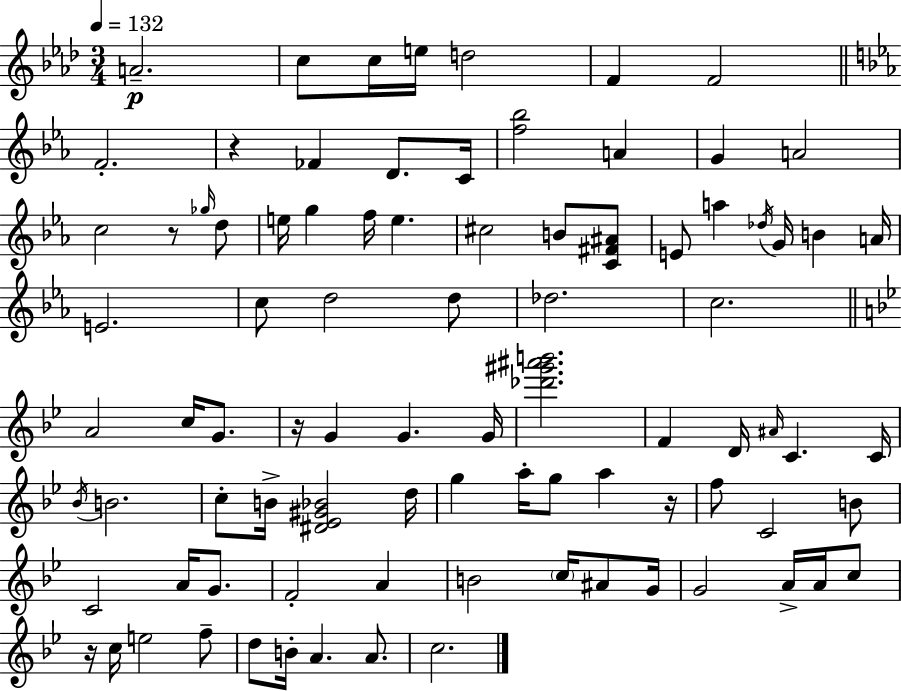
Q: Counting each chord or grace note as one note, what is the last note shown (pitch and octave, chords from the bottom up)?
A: C5